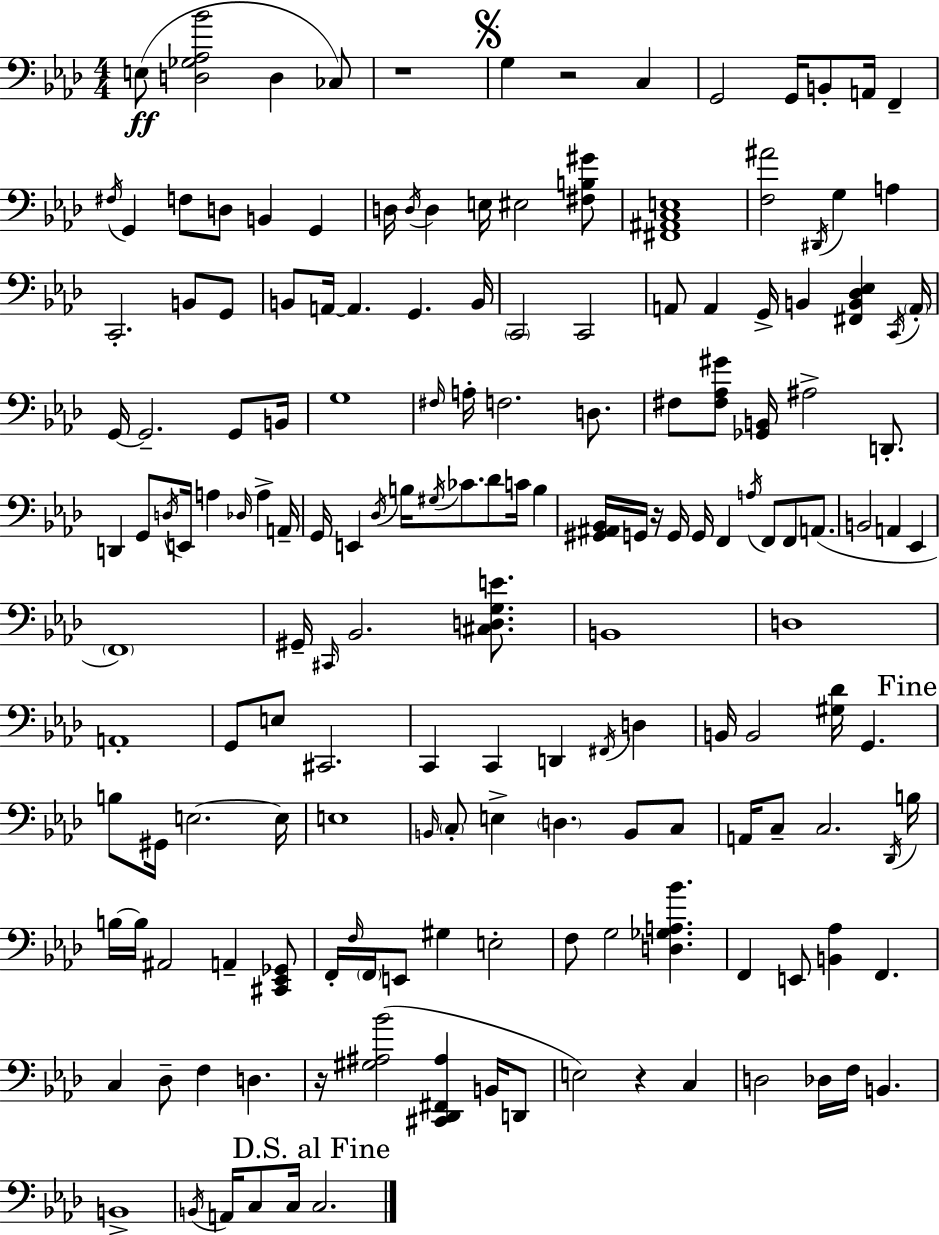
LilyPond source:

{
  \clef bass
  \numericTimeSignature
  \time 4/4
  \key f \minor
  e8(\ff <d ges aes bes'>2 d4 ces8) | r1 | \mark \markup { \musicglyph "scripts.segno" } g4 r2 c4 | g,2 g,16 b,8-. a,16 f,4-- | \break \acciaccatura { fis16 } g,4 f8 d8 b,4 g,4 | d16 \acciaccatura { d16 } d4 e16 eis2 <fis b gis'>8 | <fis, ais, c e>1 | <f ais'>2 \acciaccatura { dis,16 } g4 a4 | \break c,2.-. b,8 g,8 | b,8 a,16~ a,4. g,4. b,16 | \parenthesize c,2 c,2 | a,8 a,4 g,16-> b,4 <fis, b, des ees>4 \acciaccatura { c,16 } \parenthesize a,16-. | \break g,16~ g,2.-- g,8 b,16 | g1 | \grace { fis16 } a16-. f2. d8. | fis8 <fis aes gis'>8 <ges, b,>16 ais2-> d,8.-. | \break d,4 g,8 \acciaccatura { d16 } e,16 a4 \grace { des16 } a4-> a,16-- | g,16 e,4 \acciaccatura { des16 } b16 \acciaccatura { gis16 } ces'8. des'8 c'16 b4 | <gis, ais, bes,>16 g,16 r16 g,16 g,16 f,4 \acciaccatura { a16 } f,8 f,8 a,8.( | b,2 a,4 ees,4 | \break \parenthesize f,1) | gis,16-- \grace { cis,16 } bes,2. <cis d g e'>8. | b,1 | d1 | \break a,1-. | g,8 e8 cis,2. | c,4 c,4 d,4 \acciaccatura { fis,16 } d4 | b,16 b,2 <gis des'>16 g,4. | \break \once \override Score.RehearsalMark.break-visibility = #begin-of-line-invisible \once \override Score.RehearsalMark.self-alignment-X = #RIGHT \mark "Fine" b8 gis,16 e2.~ e16 | e1 | \grace { b,16 } \parenthesize c8-. e4-> \parenthesize d4. b,8 c8 | a,16 c8-- c2. \acciaccatura { des,16 } b16 | \break b16~ b16 ais,2 a,4-- <cis, ees, ges,>8 | f,16-. \grace { f16 } \parenthesize f,16 e,8 gis4 e2-. | f8 g2 <d ges a bes'>4. | f,4 e,8 <b, aes>4 f,4. | \break c4 des8-- f4 d4. | r16 <gis ais bes'>2( <cis, des, fis, ais>4 b,16 d,8 | e2) r4 c4 | d2 des16 f16 b,4. | \break b,1-> | \acciaccatura { b,16 } a,16 c8 c16 c2. | \once \override Score.RehearsalMark.break-visibility = #begin-of-line-invisible \once \override Score.RehearsalMark.self-alignment-X = #RIGHT \mark "D.S. al Fine" \bar "|."
}